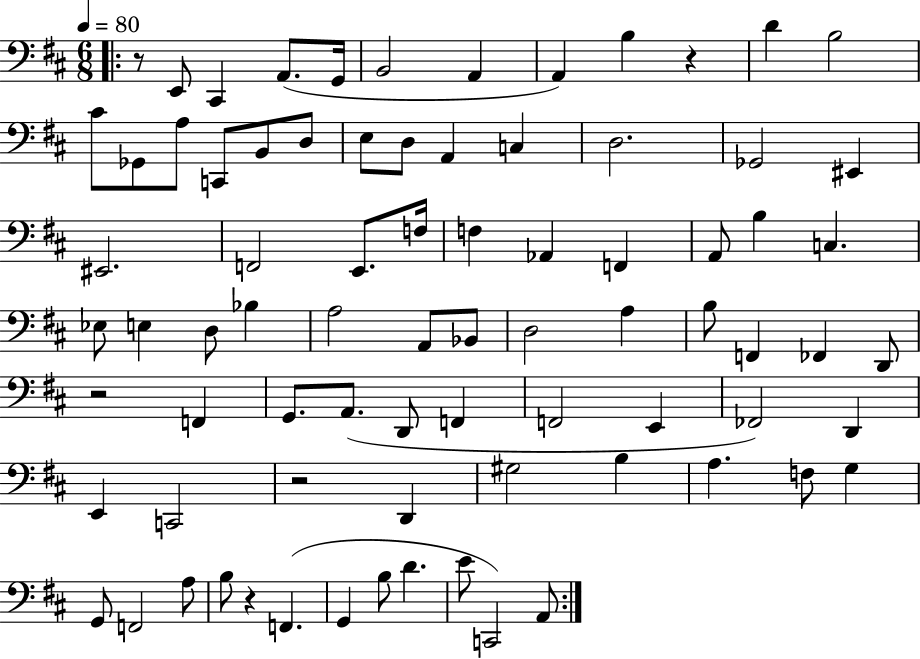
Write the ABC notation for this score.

X:1
T:
M:6/8
L:1/8
Q:1/4=80
K:D clef=bass
|: z E,, C,,2 (A,,3/2 G,,/2 | B,,4 A,,2 | A,,2) B,2 z2 | D2 B,4 |
C _G,, A, =C,, B,, D, | E, D, A,,2 =C,2 | D,6 | _G,,4 ^E,,2 |
^E,,6 | =F,,4 E,,3/2 =F,/2 | =F,2 _A,,2 =F,,2 | A,, B,2 =C,3 |
_E, =E,2 D, _B,2 | A,4 A,, _B,, | D,4 A,2 | B, =F,,2 _F,,2 D,, |
z4 =F,,2 | G,,3/2 (A,,3/2 D,, =F,,2 | =F,,4 E,,2 | _F,,4) D,,2 |
E,,2 =C,,4 | z4 D,,2 | ^G,4 B,2 | A,3 =F, G,2 |
G,, =F,,4 A, | B, z2 (=F,,3 | G,,2 B, D3 | E =C,,4) A,, :|